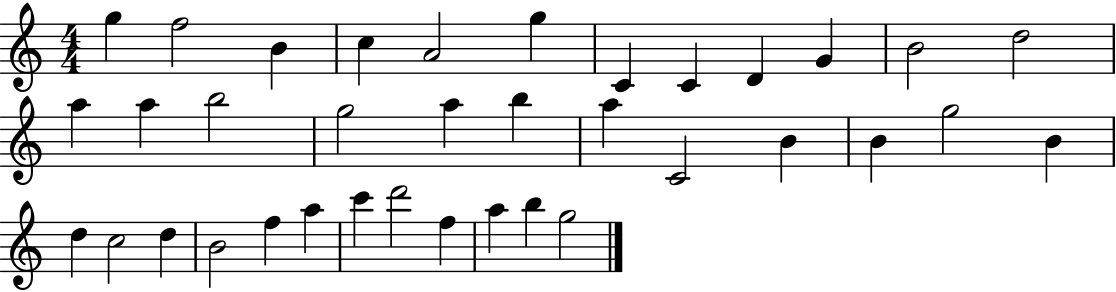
{
  \clef treble
  \numericTimeSignature
  \time 4/4
  \key c \major
  g''4 f''2 b'4 | c''4 a'2 g''4 | c'4 c'4 d'4 g'4 | b'2 d''2 | \break a''4 a''4 b''2 | g''2 a''4 b''4 | a''4 c'2 b'4 | b'4 g''2 b'4 | \break d''4 c''2 d''4 | b'2 f''4 a''4 | c'''4 d'''2 f''4 | a''4 b''4 g''2 | \break \bar "|."
}